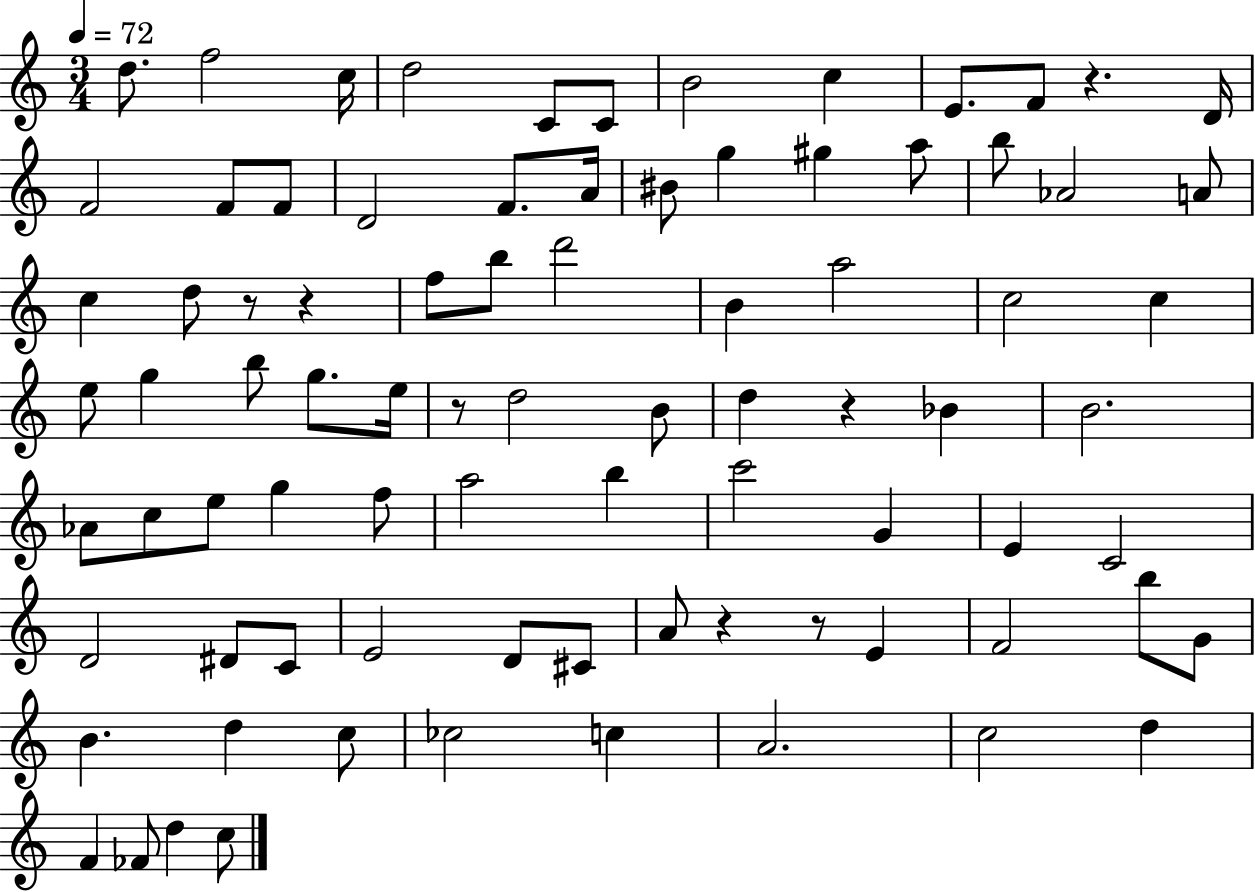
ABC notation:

X:1
T:
M:3/4
L:1/8
Q:1/4=72
K:C
d3/2 f4 c/2 | d4 C C | B4 c2 | E3/2 F z3 D/2 |
F4 F F | D4 F3/2 A/2 | ^B g2 ^g2 a | b _A4 =A |
c2 d z z2 | f b d'4 | B2 a4 | c4 c2 |
e g2 b g3/2 e/2 | z d4 B | d2 z2 _B2 | B6 |
_A c e g2 f | a4 b2 | c'4 G2 | E2 C4 |
D4 ^D C | E4 D ^C | A z2 z E2 | F4 b G |
B3 d2 c | _c4 =c2 | A6 | c4 d2 |
F2 _F d2 c |]